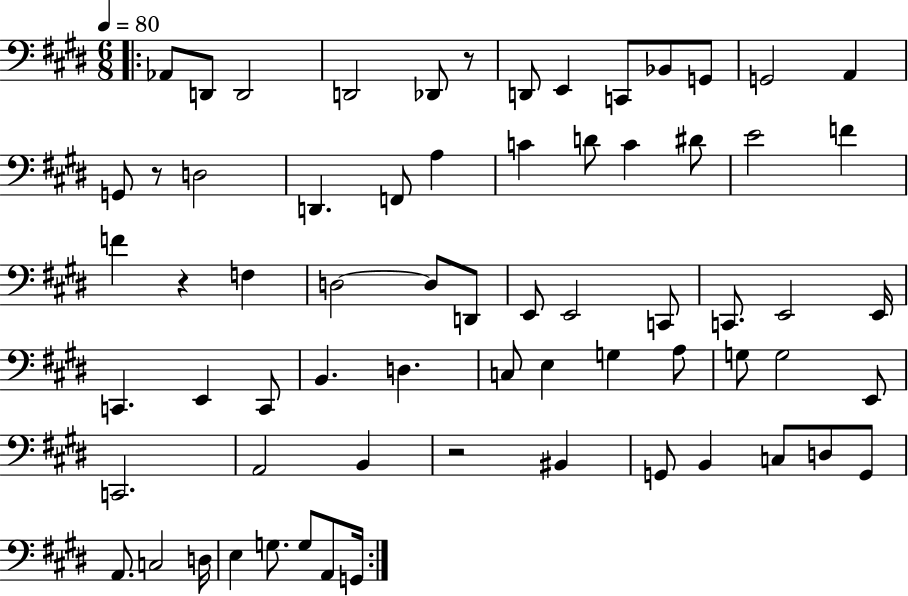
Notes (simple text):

Ab2/e D2/e D2/h D2/h Db2/e R/e D2/e E2/q C2/e Bb2/e G2/e G2/h A2/q G2/e R/e D3/h D2/q. F2/e A3/q C4/q D4/e C4/q D#4/e E4/h F4/q F4/q R/q F3/q D3/h D3/e D2/e E2/e E2/h C2/e C2/e. E2/h E2/s C2/q. E2/q C2/e B2/q. D3/q. C3/e E3/q G3/q A3/e G3/e G3/h E2/e C2/h. A2/h B2/q R/h B#2/q G2/e B2/q C3/e D3/e G2/e A2/e. C3/h D3/s E3/q G3/e. G3/e A2/e G2/s